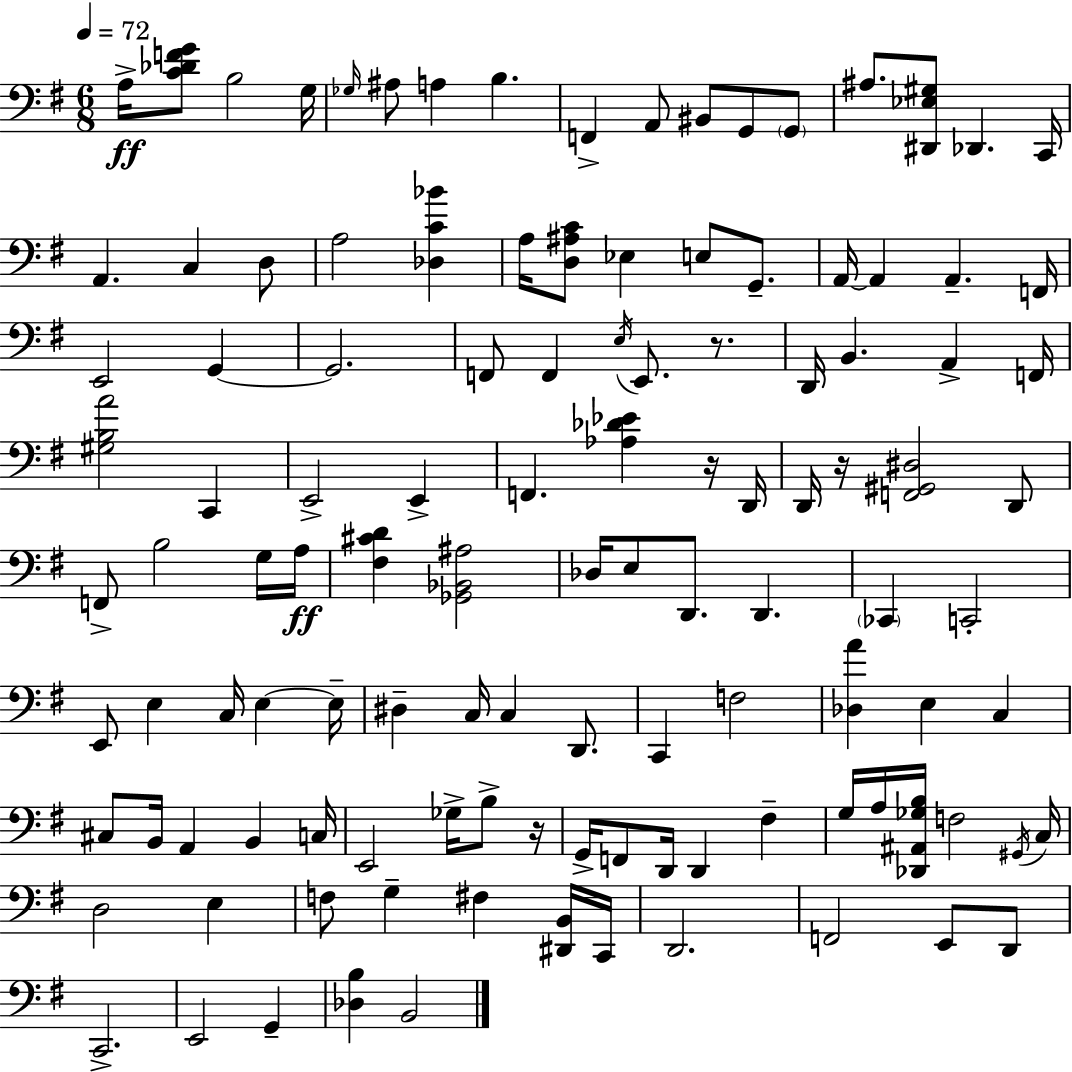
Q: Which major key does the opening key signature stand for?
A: G major